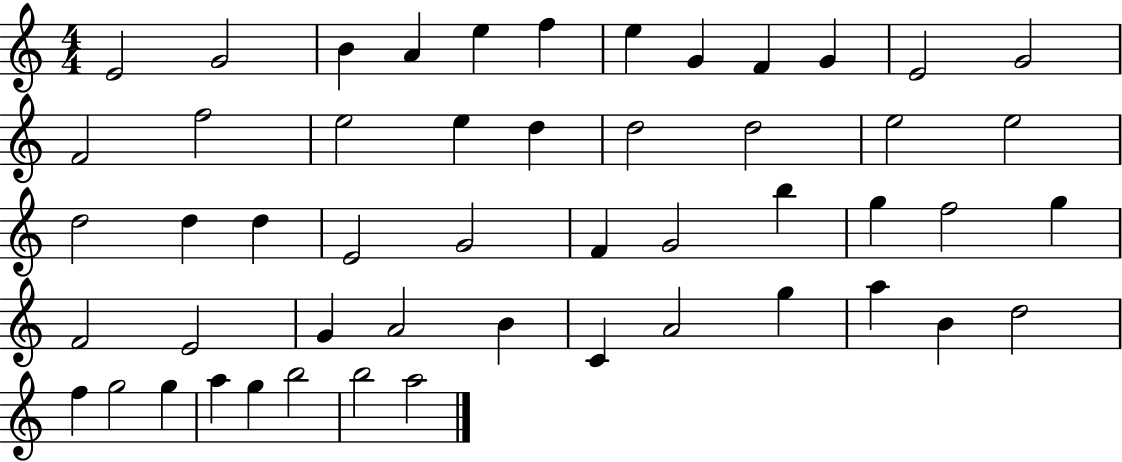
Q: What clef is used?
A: treble